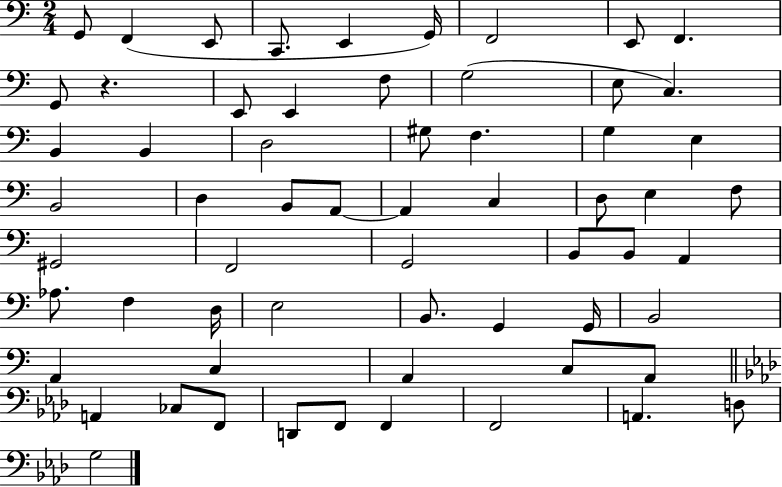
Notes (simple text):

G2/e F2/q E2/e C2/e. E2/q G2/s F2/h E2/e F2/q. G2/e R/q. E2/e E2/q F3/e G3/h E3/e C3/q. B2/q B2/q D3/h G#3/e F3/q. G3/q E3/q B2/h D3/q B2/e A2/e A2/q C3/q D3/e E3/q F3/e G#2/h F2/h G2/h B2/e B2/e A2/q Ab3/e. F3/q D3/s E3/h B2/e. G2/q G2/s B2/h A2/q C3/q A2/q C3/e A2/e A2/q Cb3/e F2/e D2/e F2/e F2/q F2/h A2/q. D3/e G3/h